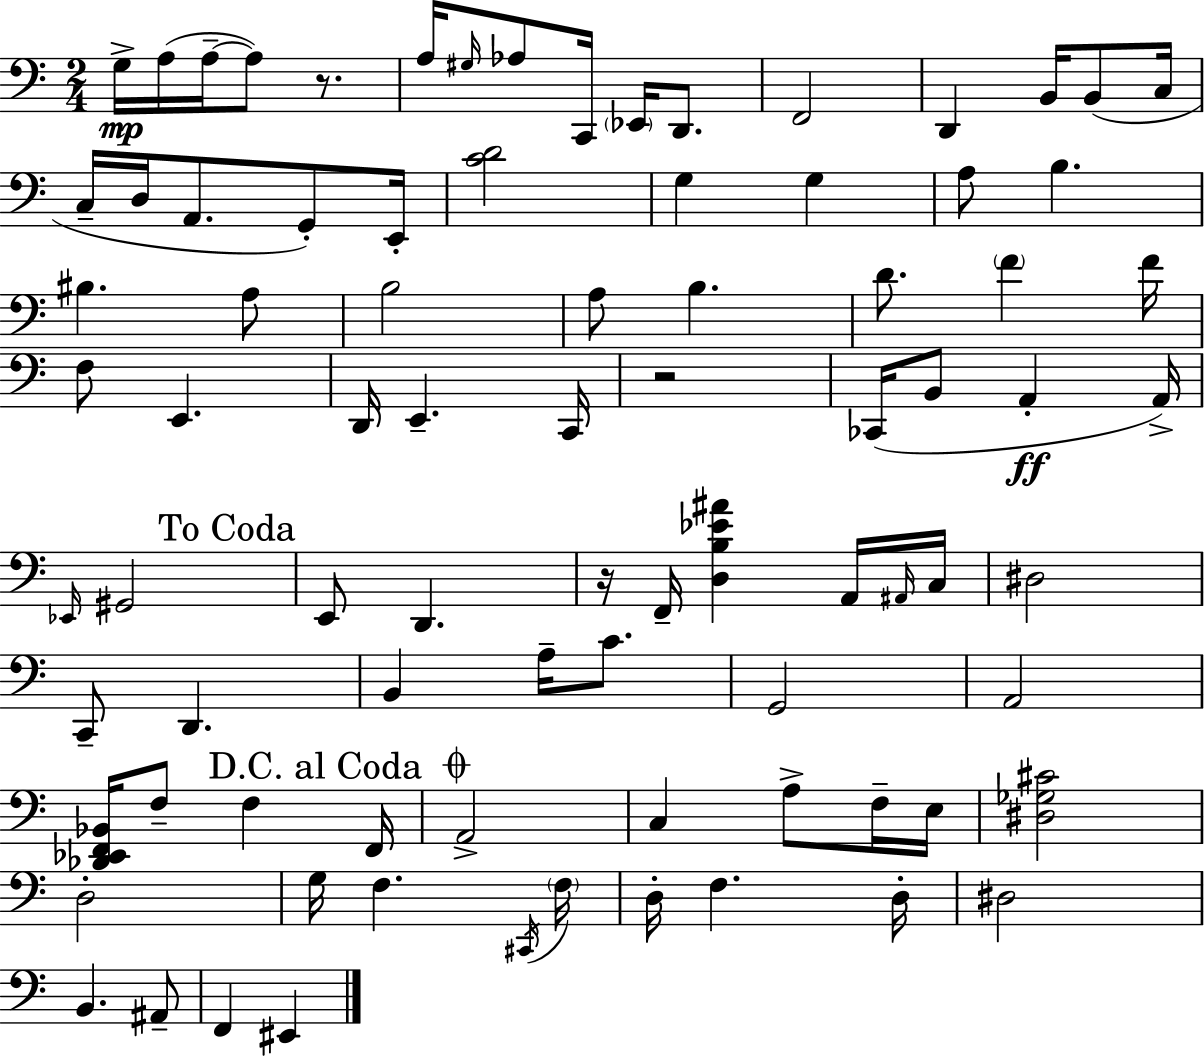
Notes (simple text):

G3/s A3/s A3/s A3/e R/e. A3/s {G#3/s} Ab3/e C2/s Eb2/s D2/e. F2/h D2/q B2/s B2/e C3/s C3/s D3/s A2/e. G2/e E2/s [C4,D4]/h G3/q G3/q A3/e B3/q. B#3/q. A3/e B3/h A3/e B3/q. D4/e. F4/q F4/s F3/e E2/q. D2/s E2/q. C2/s R/h Cb2/s B2/e A2/q A2/s {Eb2/s} G#2/h E2/e D2/q. R/s F2/s [D3,B3,Eb4,A#4]/q A2/s {A#2/s} C3/s D#3/h C2/e D2/q. B2/q A3/s C4/e. G2/h A2/h [Db2,Eb2,F2,Bb2]/s F3/e F3/q F2/s A2/h C3/q A3/e F3/s E3/s [D#3,Gb3,C#4]/h D3/h G3/s F3/q. {C#2/s} F3/s D3/s F3/q. D3/s D#3/h B2/q. A#2/e F2/q E#2/q